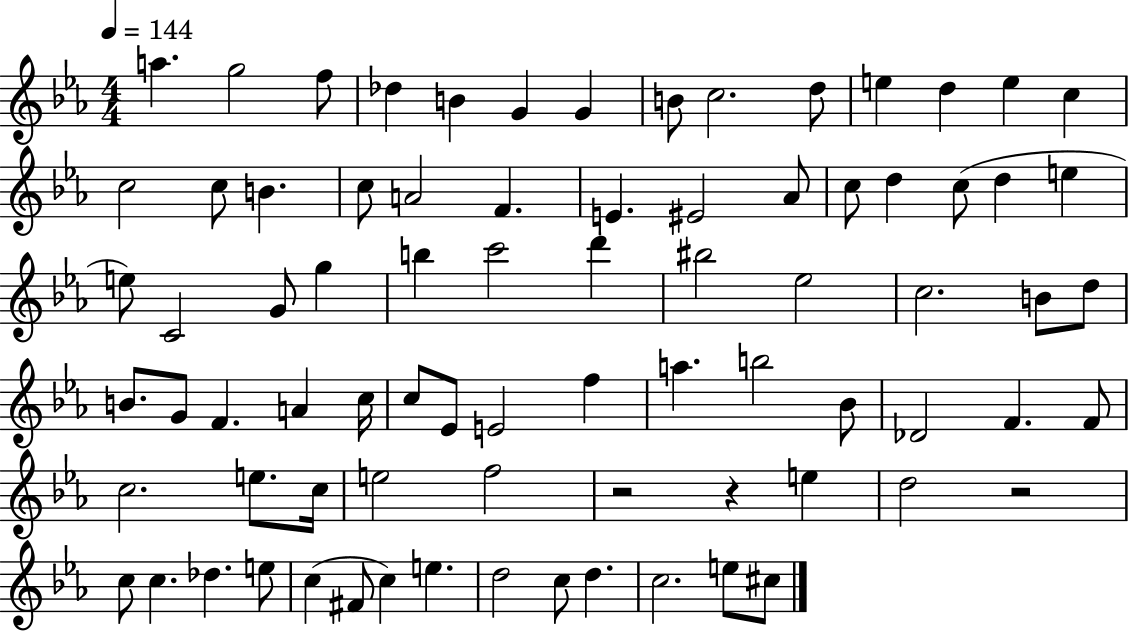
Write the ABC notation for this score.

X:1
T:
M:4/4
L:1/8
Q:1/4=144
K:Eb
=a3 g4 f | _d2 =B2 G2 G2 | =B c6 d | =e2 d2 =e2 c2 |
c4 c =B3 | c =A4 F3 | =E3 ^E4 A | c d2 (c d2 =e2 |
=e) C4 G g2 | =b2 c'4 d'2 | ^b4 e4 | c6 =B d |
=B3/2 G F3 =A2 c/2 | c E =E4 f2 | =a3 =b4 _B | _D4 F3 F |
c6 =e3/2 c/2 | =e4 f4 | z4 z2 =e2 | d4 z4 |
c c3 _d3 =e | (c2 ^F c2) =e3 | d4 c d3 | c6 =e ^c |]